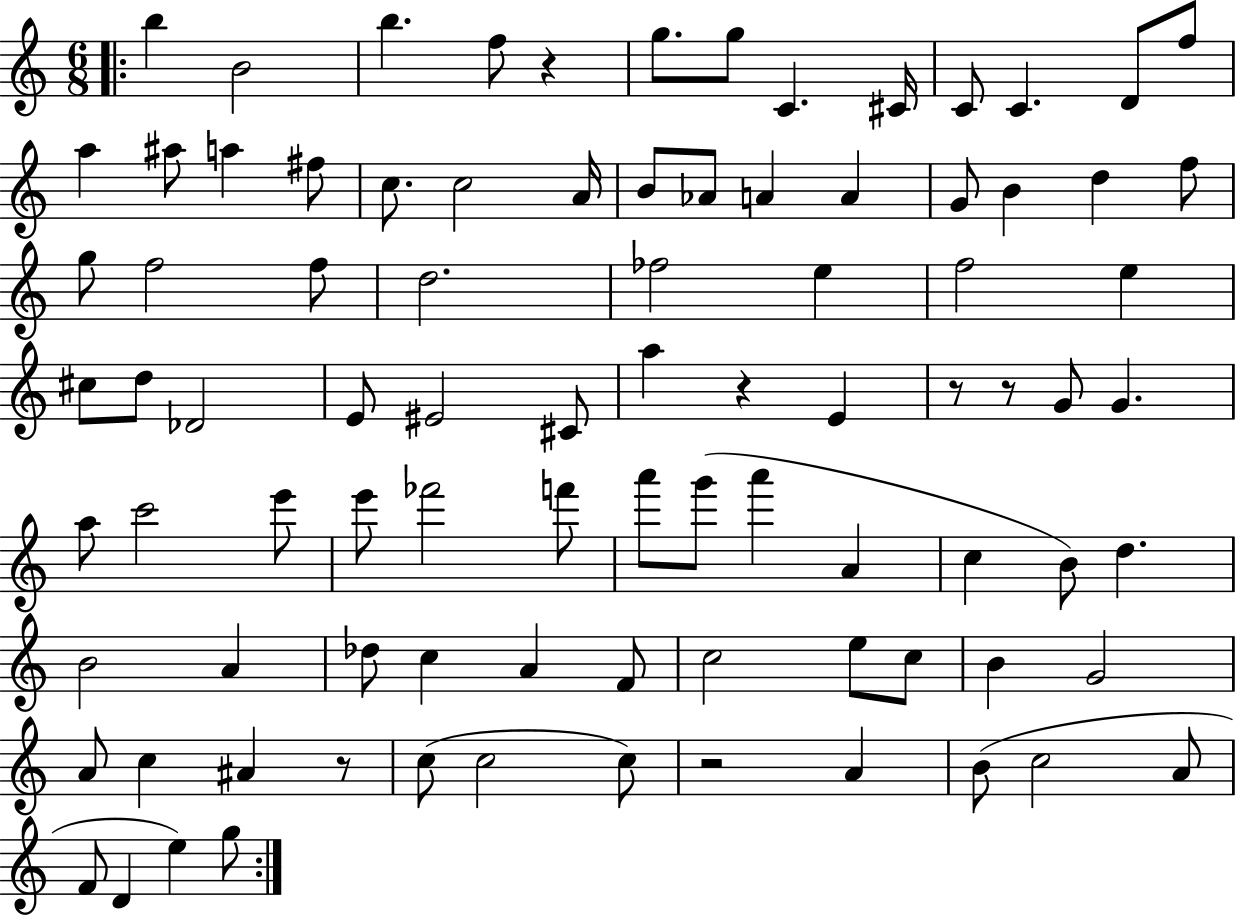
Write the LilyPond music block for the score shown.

{
  \clef treble
  \numericTimeSignature
  \time 6/8
  \key c \major
  \repeat volta 2 { \bar ".|:" b''4 b'2 | b''4. f''8 r4 | g''8. g''8 c'4. cis'16 | c'8 c'4. d'8 f''8 | \break a''4 ais''8 a''4 fis''8 | c''8. c''2 a'16 | b'8 aes'8 a'4 a'4 | g'8 b'4 d''4 f''8 | \break g''8 f''2 f''8 | d''2. | fes''2 e''4 | f''2 e''4 | \break cis''8 d''8 des'2 | e'8 eis'2 cis'8 | a''4 r4 e'4 | r8 r8 g'8 g'4. | \break a''8 c'''2 e'''8 | e'''8 fes'''2 f'''8 | a'''8 g'''8( a'''4 a'4 | c''4 b'8) d''4. | \break b'2 a'4 | des''8 c''4 a'4 f'8 | c''2 e''8 c''8 | b'4 g'2 | \break a'8 c''4 ais'4 r8 | c''8( c''2 c''8) | r2 a'4 | b'8( c''2 a'8 | \break f'8 d'4 e''4) g''8 | }
}